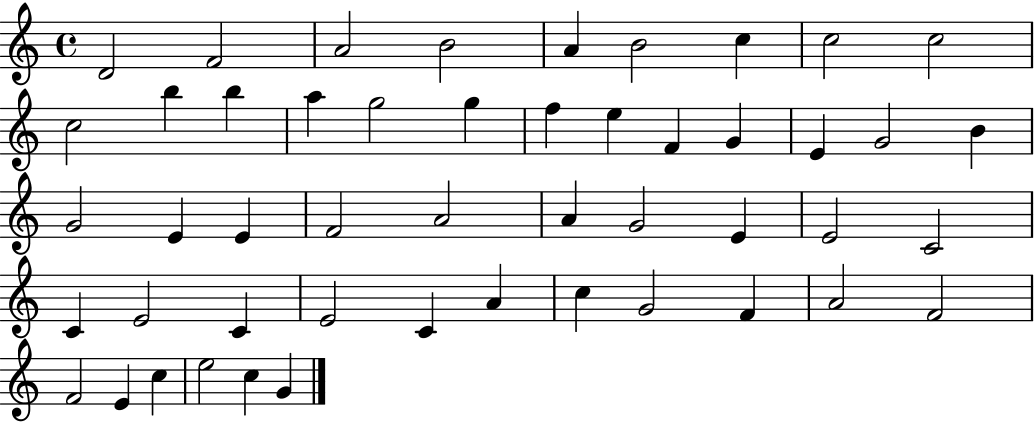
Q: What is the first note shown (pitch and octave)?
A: D4